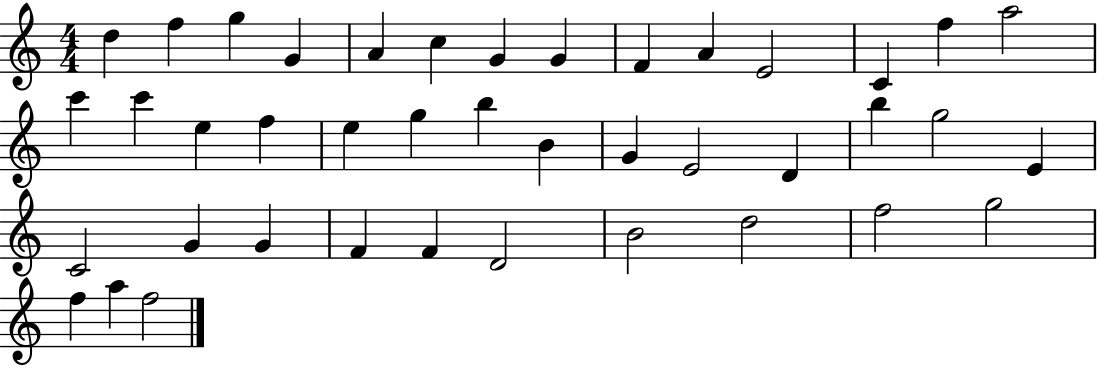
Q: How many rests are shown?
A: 0